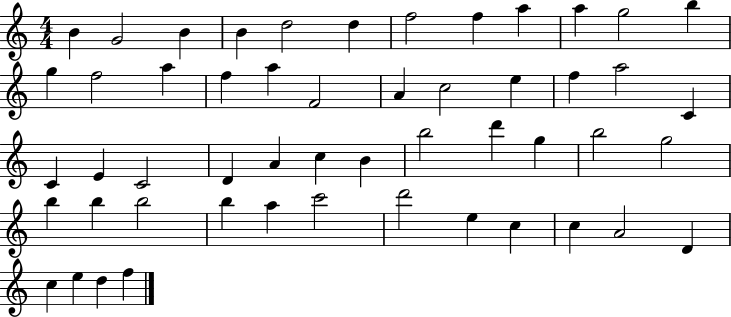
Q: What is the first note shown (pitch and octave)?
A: B4